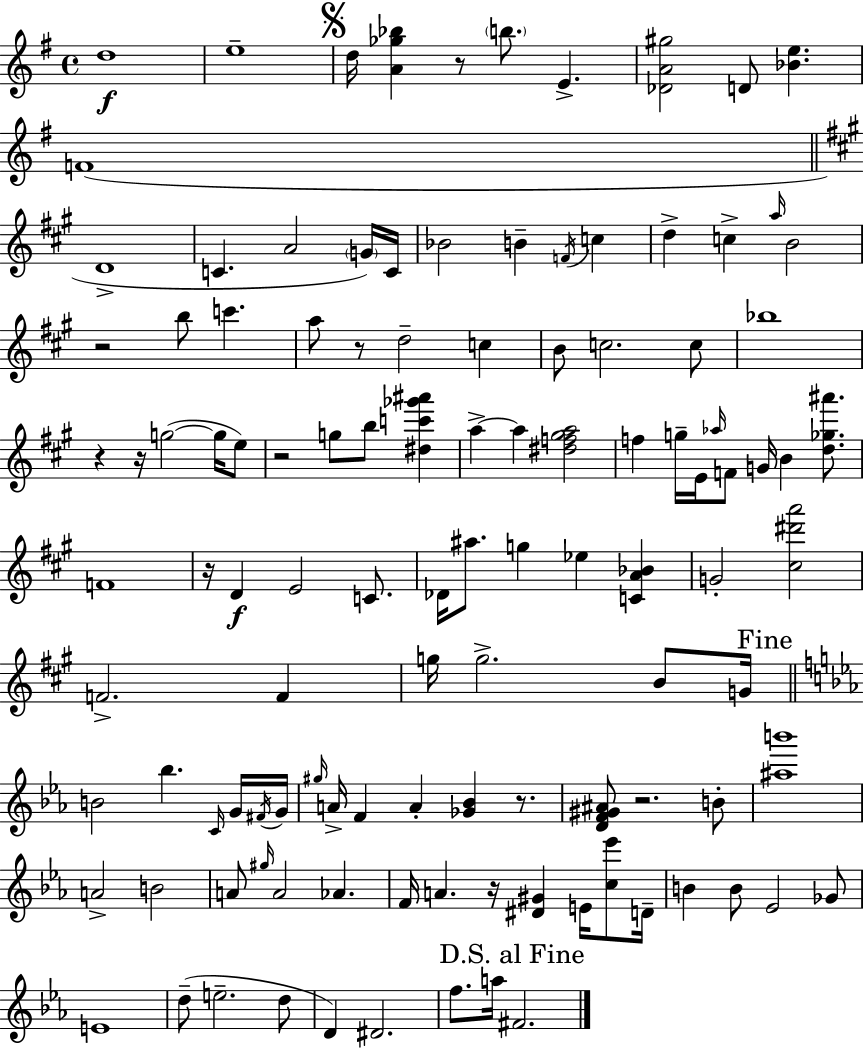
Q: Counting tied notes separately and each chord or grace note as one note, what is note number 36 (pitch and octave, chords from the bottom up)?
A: G5